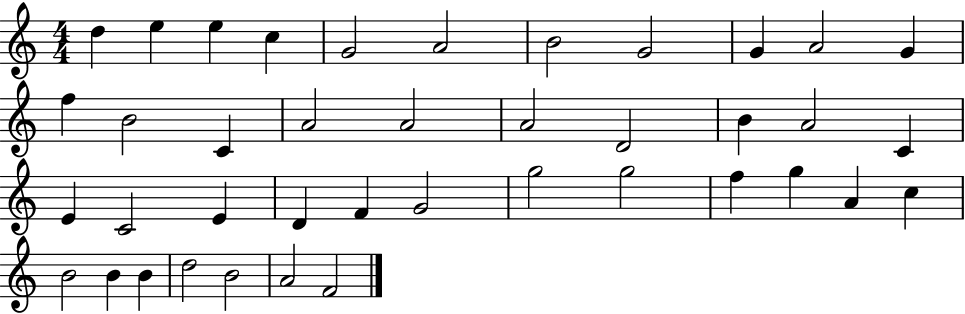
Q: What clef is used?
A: treble